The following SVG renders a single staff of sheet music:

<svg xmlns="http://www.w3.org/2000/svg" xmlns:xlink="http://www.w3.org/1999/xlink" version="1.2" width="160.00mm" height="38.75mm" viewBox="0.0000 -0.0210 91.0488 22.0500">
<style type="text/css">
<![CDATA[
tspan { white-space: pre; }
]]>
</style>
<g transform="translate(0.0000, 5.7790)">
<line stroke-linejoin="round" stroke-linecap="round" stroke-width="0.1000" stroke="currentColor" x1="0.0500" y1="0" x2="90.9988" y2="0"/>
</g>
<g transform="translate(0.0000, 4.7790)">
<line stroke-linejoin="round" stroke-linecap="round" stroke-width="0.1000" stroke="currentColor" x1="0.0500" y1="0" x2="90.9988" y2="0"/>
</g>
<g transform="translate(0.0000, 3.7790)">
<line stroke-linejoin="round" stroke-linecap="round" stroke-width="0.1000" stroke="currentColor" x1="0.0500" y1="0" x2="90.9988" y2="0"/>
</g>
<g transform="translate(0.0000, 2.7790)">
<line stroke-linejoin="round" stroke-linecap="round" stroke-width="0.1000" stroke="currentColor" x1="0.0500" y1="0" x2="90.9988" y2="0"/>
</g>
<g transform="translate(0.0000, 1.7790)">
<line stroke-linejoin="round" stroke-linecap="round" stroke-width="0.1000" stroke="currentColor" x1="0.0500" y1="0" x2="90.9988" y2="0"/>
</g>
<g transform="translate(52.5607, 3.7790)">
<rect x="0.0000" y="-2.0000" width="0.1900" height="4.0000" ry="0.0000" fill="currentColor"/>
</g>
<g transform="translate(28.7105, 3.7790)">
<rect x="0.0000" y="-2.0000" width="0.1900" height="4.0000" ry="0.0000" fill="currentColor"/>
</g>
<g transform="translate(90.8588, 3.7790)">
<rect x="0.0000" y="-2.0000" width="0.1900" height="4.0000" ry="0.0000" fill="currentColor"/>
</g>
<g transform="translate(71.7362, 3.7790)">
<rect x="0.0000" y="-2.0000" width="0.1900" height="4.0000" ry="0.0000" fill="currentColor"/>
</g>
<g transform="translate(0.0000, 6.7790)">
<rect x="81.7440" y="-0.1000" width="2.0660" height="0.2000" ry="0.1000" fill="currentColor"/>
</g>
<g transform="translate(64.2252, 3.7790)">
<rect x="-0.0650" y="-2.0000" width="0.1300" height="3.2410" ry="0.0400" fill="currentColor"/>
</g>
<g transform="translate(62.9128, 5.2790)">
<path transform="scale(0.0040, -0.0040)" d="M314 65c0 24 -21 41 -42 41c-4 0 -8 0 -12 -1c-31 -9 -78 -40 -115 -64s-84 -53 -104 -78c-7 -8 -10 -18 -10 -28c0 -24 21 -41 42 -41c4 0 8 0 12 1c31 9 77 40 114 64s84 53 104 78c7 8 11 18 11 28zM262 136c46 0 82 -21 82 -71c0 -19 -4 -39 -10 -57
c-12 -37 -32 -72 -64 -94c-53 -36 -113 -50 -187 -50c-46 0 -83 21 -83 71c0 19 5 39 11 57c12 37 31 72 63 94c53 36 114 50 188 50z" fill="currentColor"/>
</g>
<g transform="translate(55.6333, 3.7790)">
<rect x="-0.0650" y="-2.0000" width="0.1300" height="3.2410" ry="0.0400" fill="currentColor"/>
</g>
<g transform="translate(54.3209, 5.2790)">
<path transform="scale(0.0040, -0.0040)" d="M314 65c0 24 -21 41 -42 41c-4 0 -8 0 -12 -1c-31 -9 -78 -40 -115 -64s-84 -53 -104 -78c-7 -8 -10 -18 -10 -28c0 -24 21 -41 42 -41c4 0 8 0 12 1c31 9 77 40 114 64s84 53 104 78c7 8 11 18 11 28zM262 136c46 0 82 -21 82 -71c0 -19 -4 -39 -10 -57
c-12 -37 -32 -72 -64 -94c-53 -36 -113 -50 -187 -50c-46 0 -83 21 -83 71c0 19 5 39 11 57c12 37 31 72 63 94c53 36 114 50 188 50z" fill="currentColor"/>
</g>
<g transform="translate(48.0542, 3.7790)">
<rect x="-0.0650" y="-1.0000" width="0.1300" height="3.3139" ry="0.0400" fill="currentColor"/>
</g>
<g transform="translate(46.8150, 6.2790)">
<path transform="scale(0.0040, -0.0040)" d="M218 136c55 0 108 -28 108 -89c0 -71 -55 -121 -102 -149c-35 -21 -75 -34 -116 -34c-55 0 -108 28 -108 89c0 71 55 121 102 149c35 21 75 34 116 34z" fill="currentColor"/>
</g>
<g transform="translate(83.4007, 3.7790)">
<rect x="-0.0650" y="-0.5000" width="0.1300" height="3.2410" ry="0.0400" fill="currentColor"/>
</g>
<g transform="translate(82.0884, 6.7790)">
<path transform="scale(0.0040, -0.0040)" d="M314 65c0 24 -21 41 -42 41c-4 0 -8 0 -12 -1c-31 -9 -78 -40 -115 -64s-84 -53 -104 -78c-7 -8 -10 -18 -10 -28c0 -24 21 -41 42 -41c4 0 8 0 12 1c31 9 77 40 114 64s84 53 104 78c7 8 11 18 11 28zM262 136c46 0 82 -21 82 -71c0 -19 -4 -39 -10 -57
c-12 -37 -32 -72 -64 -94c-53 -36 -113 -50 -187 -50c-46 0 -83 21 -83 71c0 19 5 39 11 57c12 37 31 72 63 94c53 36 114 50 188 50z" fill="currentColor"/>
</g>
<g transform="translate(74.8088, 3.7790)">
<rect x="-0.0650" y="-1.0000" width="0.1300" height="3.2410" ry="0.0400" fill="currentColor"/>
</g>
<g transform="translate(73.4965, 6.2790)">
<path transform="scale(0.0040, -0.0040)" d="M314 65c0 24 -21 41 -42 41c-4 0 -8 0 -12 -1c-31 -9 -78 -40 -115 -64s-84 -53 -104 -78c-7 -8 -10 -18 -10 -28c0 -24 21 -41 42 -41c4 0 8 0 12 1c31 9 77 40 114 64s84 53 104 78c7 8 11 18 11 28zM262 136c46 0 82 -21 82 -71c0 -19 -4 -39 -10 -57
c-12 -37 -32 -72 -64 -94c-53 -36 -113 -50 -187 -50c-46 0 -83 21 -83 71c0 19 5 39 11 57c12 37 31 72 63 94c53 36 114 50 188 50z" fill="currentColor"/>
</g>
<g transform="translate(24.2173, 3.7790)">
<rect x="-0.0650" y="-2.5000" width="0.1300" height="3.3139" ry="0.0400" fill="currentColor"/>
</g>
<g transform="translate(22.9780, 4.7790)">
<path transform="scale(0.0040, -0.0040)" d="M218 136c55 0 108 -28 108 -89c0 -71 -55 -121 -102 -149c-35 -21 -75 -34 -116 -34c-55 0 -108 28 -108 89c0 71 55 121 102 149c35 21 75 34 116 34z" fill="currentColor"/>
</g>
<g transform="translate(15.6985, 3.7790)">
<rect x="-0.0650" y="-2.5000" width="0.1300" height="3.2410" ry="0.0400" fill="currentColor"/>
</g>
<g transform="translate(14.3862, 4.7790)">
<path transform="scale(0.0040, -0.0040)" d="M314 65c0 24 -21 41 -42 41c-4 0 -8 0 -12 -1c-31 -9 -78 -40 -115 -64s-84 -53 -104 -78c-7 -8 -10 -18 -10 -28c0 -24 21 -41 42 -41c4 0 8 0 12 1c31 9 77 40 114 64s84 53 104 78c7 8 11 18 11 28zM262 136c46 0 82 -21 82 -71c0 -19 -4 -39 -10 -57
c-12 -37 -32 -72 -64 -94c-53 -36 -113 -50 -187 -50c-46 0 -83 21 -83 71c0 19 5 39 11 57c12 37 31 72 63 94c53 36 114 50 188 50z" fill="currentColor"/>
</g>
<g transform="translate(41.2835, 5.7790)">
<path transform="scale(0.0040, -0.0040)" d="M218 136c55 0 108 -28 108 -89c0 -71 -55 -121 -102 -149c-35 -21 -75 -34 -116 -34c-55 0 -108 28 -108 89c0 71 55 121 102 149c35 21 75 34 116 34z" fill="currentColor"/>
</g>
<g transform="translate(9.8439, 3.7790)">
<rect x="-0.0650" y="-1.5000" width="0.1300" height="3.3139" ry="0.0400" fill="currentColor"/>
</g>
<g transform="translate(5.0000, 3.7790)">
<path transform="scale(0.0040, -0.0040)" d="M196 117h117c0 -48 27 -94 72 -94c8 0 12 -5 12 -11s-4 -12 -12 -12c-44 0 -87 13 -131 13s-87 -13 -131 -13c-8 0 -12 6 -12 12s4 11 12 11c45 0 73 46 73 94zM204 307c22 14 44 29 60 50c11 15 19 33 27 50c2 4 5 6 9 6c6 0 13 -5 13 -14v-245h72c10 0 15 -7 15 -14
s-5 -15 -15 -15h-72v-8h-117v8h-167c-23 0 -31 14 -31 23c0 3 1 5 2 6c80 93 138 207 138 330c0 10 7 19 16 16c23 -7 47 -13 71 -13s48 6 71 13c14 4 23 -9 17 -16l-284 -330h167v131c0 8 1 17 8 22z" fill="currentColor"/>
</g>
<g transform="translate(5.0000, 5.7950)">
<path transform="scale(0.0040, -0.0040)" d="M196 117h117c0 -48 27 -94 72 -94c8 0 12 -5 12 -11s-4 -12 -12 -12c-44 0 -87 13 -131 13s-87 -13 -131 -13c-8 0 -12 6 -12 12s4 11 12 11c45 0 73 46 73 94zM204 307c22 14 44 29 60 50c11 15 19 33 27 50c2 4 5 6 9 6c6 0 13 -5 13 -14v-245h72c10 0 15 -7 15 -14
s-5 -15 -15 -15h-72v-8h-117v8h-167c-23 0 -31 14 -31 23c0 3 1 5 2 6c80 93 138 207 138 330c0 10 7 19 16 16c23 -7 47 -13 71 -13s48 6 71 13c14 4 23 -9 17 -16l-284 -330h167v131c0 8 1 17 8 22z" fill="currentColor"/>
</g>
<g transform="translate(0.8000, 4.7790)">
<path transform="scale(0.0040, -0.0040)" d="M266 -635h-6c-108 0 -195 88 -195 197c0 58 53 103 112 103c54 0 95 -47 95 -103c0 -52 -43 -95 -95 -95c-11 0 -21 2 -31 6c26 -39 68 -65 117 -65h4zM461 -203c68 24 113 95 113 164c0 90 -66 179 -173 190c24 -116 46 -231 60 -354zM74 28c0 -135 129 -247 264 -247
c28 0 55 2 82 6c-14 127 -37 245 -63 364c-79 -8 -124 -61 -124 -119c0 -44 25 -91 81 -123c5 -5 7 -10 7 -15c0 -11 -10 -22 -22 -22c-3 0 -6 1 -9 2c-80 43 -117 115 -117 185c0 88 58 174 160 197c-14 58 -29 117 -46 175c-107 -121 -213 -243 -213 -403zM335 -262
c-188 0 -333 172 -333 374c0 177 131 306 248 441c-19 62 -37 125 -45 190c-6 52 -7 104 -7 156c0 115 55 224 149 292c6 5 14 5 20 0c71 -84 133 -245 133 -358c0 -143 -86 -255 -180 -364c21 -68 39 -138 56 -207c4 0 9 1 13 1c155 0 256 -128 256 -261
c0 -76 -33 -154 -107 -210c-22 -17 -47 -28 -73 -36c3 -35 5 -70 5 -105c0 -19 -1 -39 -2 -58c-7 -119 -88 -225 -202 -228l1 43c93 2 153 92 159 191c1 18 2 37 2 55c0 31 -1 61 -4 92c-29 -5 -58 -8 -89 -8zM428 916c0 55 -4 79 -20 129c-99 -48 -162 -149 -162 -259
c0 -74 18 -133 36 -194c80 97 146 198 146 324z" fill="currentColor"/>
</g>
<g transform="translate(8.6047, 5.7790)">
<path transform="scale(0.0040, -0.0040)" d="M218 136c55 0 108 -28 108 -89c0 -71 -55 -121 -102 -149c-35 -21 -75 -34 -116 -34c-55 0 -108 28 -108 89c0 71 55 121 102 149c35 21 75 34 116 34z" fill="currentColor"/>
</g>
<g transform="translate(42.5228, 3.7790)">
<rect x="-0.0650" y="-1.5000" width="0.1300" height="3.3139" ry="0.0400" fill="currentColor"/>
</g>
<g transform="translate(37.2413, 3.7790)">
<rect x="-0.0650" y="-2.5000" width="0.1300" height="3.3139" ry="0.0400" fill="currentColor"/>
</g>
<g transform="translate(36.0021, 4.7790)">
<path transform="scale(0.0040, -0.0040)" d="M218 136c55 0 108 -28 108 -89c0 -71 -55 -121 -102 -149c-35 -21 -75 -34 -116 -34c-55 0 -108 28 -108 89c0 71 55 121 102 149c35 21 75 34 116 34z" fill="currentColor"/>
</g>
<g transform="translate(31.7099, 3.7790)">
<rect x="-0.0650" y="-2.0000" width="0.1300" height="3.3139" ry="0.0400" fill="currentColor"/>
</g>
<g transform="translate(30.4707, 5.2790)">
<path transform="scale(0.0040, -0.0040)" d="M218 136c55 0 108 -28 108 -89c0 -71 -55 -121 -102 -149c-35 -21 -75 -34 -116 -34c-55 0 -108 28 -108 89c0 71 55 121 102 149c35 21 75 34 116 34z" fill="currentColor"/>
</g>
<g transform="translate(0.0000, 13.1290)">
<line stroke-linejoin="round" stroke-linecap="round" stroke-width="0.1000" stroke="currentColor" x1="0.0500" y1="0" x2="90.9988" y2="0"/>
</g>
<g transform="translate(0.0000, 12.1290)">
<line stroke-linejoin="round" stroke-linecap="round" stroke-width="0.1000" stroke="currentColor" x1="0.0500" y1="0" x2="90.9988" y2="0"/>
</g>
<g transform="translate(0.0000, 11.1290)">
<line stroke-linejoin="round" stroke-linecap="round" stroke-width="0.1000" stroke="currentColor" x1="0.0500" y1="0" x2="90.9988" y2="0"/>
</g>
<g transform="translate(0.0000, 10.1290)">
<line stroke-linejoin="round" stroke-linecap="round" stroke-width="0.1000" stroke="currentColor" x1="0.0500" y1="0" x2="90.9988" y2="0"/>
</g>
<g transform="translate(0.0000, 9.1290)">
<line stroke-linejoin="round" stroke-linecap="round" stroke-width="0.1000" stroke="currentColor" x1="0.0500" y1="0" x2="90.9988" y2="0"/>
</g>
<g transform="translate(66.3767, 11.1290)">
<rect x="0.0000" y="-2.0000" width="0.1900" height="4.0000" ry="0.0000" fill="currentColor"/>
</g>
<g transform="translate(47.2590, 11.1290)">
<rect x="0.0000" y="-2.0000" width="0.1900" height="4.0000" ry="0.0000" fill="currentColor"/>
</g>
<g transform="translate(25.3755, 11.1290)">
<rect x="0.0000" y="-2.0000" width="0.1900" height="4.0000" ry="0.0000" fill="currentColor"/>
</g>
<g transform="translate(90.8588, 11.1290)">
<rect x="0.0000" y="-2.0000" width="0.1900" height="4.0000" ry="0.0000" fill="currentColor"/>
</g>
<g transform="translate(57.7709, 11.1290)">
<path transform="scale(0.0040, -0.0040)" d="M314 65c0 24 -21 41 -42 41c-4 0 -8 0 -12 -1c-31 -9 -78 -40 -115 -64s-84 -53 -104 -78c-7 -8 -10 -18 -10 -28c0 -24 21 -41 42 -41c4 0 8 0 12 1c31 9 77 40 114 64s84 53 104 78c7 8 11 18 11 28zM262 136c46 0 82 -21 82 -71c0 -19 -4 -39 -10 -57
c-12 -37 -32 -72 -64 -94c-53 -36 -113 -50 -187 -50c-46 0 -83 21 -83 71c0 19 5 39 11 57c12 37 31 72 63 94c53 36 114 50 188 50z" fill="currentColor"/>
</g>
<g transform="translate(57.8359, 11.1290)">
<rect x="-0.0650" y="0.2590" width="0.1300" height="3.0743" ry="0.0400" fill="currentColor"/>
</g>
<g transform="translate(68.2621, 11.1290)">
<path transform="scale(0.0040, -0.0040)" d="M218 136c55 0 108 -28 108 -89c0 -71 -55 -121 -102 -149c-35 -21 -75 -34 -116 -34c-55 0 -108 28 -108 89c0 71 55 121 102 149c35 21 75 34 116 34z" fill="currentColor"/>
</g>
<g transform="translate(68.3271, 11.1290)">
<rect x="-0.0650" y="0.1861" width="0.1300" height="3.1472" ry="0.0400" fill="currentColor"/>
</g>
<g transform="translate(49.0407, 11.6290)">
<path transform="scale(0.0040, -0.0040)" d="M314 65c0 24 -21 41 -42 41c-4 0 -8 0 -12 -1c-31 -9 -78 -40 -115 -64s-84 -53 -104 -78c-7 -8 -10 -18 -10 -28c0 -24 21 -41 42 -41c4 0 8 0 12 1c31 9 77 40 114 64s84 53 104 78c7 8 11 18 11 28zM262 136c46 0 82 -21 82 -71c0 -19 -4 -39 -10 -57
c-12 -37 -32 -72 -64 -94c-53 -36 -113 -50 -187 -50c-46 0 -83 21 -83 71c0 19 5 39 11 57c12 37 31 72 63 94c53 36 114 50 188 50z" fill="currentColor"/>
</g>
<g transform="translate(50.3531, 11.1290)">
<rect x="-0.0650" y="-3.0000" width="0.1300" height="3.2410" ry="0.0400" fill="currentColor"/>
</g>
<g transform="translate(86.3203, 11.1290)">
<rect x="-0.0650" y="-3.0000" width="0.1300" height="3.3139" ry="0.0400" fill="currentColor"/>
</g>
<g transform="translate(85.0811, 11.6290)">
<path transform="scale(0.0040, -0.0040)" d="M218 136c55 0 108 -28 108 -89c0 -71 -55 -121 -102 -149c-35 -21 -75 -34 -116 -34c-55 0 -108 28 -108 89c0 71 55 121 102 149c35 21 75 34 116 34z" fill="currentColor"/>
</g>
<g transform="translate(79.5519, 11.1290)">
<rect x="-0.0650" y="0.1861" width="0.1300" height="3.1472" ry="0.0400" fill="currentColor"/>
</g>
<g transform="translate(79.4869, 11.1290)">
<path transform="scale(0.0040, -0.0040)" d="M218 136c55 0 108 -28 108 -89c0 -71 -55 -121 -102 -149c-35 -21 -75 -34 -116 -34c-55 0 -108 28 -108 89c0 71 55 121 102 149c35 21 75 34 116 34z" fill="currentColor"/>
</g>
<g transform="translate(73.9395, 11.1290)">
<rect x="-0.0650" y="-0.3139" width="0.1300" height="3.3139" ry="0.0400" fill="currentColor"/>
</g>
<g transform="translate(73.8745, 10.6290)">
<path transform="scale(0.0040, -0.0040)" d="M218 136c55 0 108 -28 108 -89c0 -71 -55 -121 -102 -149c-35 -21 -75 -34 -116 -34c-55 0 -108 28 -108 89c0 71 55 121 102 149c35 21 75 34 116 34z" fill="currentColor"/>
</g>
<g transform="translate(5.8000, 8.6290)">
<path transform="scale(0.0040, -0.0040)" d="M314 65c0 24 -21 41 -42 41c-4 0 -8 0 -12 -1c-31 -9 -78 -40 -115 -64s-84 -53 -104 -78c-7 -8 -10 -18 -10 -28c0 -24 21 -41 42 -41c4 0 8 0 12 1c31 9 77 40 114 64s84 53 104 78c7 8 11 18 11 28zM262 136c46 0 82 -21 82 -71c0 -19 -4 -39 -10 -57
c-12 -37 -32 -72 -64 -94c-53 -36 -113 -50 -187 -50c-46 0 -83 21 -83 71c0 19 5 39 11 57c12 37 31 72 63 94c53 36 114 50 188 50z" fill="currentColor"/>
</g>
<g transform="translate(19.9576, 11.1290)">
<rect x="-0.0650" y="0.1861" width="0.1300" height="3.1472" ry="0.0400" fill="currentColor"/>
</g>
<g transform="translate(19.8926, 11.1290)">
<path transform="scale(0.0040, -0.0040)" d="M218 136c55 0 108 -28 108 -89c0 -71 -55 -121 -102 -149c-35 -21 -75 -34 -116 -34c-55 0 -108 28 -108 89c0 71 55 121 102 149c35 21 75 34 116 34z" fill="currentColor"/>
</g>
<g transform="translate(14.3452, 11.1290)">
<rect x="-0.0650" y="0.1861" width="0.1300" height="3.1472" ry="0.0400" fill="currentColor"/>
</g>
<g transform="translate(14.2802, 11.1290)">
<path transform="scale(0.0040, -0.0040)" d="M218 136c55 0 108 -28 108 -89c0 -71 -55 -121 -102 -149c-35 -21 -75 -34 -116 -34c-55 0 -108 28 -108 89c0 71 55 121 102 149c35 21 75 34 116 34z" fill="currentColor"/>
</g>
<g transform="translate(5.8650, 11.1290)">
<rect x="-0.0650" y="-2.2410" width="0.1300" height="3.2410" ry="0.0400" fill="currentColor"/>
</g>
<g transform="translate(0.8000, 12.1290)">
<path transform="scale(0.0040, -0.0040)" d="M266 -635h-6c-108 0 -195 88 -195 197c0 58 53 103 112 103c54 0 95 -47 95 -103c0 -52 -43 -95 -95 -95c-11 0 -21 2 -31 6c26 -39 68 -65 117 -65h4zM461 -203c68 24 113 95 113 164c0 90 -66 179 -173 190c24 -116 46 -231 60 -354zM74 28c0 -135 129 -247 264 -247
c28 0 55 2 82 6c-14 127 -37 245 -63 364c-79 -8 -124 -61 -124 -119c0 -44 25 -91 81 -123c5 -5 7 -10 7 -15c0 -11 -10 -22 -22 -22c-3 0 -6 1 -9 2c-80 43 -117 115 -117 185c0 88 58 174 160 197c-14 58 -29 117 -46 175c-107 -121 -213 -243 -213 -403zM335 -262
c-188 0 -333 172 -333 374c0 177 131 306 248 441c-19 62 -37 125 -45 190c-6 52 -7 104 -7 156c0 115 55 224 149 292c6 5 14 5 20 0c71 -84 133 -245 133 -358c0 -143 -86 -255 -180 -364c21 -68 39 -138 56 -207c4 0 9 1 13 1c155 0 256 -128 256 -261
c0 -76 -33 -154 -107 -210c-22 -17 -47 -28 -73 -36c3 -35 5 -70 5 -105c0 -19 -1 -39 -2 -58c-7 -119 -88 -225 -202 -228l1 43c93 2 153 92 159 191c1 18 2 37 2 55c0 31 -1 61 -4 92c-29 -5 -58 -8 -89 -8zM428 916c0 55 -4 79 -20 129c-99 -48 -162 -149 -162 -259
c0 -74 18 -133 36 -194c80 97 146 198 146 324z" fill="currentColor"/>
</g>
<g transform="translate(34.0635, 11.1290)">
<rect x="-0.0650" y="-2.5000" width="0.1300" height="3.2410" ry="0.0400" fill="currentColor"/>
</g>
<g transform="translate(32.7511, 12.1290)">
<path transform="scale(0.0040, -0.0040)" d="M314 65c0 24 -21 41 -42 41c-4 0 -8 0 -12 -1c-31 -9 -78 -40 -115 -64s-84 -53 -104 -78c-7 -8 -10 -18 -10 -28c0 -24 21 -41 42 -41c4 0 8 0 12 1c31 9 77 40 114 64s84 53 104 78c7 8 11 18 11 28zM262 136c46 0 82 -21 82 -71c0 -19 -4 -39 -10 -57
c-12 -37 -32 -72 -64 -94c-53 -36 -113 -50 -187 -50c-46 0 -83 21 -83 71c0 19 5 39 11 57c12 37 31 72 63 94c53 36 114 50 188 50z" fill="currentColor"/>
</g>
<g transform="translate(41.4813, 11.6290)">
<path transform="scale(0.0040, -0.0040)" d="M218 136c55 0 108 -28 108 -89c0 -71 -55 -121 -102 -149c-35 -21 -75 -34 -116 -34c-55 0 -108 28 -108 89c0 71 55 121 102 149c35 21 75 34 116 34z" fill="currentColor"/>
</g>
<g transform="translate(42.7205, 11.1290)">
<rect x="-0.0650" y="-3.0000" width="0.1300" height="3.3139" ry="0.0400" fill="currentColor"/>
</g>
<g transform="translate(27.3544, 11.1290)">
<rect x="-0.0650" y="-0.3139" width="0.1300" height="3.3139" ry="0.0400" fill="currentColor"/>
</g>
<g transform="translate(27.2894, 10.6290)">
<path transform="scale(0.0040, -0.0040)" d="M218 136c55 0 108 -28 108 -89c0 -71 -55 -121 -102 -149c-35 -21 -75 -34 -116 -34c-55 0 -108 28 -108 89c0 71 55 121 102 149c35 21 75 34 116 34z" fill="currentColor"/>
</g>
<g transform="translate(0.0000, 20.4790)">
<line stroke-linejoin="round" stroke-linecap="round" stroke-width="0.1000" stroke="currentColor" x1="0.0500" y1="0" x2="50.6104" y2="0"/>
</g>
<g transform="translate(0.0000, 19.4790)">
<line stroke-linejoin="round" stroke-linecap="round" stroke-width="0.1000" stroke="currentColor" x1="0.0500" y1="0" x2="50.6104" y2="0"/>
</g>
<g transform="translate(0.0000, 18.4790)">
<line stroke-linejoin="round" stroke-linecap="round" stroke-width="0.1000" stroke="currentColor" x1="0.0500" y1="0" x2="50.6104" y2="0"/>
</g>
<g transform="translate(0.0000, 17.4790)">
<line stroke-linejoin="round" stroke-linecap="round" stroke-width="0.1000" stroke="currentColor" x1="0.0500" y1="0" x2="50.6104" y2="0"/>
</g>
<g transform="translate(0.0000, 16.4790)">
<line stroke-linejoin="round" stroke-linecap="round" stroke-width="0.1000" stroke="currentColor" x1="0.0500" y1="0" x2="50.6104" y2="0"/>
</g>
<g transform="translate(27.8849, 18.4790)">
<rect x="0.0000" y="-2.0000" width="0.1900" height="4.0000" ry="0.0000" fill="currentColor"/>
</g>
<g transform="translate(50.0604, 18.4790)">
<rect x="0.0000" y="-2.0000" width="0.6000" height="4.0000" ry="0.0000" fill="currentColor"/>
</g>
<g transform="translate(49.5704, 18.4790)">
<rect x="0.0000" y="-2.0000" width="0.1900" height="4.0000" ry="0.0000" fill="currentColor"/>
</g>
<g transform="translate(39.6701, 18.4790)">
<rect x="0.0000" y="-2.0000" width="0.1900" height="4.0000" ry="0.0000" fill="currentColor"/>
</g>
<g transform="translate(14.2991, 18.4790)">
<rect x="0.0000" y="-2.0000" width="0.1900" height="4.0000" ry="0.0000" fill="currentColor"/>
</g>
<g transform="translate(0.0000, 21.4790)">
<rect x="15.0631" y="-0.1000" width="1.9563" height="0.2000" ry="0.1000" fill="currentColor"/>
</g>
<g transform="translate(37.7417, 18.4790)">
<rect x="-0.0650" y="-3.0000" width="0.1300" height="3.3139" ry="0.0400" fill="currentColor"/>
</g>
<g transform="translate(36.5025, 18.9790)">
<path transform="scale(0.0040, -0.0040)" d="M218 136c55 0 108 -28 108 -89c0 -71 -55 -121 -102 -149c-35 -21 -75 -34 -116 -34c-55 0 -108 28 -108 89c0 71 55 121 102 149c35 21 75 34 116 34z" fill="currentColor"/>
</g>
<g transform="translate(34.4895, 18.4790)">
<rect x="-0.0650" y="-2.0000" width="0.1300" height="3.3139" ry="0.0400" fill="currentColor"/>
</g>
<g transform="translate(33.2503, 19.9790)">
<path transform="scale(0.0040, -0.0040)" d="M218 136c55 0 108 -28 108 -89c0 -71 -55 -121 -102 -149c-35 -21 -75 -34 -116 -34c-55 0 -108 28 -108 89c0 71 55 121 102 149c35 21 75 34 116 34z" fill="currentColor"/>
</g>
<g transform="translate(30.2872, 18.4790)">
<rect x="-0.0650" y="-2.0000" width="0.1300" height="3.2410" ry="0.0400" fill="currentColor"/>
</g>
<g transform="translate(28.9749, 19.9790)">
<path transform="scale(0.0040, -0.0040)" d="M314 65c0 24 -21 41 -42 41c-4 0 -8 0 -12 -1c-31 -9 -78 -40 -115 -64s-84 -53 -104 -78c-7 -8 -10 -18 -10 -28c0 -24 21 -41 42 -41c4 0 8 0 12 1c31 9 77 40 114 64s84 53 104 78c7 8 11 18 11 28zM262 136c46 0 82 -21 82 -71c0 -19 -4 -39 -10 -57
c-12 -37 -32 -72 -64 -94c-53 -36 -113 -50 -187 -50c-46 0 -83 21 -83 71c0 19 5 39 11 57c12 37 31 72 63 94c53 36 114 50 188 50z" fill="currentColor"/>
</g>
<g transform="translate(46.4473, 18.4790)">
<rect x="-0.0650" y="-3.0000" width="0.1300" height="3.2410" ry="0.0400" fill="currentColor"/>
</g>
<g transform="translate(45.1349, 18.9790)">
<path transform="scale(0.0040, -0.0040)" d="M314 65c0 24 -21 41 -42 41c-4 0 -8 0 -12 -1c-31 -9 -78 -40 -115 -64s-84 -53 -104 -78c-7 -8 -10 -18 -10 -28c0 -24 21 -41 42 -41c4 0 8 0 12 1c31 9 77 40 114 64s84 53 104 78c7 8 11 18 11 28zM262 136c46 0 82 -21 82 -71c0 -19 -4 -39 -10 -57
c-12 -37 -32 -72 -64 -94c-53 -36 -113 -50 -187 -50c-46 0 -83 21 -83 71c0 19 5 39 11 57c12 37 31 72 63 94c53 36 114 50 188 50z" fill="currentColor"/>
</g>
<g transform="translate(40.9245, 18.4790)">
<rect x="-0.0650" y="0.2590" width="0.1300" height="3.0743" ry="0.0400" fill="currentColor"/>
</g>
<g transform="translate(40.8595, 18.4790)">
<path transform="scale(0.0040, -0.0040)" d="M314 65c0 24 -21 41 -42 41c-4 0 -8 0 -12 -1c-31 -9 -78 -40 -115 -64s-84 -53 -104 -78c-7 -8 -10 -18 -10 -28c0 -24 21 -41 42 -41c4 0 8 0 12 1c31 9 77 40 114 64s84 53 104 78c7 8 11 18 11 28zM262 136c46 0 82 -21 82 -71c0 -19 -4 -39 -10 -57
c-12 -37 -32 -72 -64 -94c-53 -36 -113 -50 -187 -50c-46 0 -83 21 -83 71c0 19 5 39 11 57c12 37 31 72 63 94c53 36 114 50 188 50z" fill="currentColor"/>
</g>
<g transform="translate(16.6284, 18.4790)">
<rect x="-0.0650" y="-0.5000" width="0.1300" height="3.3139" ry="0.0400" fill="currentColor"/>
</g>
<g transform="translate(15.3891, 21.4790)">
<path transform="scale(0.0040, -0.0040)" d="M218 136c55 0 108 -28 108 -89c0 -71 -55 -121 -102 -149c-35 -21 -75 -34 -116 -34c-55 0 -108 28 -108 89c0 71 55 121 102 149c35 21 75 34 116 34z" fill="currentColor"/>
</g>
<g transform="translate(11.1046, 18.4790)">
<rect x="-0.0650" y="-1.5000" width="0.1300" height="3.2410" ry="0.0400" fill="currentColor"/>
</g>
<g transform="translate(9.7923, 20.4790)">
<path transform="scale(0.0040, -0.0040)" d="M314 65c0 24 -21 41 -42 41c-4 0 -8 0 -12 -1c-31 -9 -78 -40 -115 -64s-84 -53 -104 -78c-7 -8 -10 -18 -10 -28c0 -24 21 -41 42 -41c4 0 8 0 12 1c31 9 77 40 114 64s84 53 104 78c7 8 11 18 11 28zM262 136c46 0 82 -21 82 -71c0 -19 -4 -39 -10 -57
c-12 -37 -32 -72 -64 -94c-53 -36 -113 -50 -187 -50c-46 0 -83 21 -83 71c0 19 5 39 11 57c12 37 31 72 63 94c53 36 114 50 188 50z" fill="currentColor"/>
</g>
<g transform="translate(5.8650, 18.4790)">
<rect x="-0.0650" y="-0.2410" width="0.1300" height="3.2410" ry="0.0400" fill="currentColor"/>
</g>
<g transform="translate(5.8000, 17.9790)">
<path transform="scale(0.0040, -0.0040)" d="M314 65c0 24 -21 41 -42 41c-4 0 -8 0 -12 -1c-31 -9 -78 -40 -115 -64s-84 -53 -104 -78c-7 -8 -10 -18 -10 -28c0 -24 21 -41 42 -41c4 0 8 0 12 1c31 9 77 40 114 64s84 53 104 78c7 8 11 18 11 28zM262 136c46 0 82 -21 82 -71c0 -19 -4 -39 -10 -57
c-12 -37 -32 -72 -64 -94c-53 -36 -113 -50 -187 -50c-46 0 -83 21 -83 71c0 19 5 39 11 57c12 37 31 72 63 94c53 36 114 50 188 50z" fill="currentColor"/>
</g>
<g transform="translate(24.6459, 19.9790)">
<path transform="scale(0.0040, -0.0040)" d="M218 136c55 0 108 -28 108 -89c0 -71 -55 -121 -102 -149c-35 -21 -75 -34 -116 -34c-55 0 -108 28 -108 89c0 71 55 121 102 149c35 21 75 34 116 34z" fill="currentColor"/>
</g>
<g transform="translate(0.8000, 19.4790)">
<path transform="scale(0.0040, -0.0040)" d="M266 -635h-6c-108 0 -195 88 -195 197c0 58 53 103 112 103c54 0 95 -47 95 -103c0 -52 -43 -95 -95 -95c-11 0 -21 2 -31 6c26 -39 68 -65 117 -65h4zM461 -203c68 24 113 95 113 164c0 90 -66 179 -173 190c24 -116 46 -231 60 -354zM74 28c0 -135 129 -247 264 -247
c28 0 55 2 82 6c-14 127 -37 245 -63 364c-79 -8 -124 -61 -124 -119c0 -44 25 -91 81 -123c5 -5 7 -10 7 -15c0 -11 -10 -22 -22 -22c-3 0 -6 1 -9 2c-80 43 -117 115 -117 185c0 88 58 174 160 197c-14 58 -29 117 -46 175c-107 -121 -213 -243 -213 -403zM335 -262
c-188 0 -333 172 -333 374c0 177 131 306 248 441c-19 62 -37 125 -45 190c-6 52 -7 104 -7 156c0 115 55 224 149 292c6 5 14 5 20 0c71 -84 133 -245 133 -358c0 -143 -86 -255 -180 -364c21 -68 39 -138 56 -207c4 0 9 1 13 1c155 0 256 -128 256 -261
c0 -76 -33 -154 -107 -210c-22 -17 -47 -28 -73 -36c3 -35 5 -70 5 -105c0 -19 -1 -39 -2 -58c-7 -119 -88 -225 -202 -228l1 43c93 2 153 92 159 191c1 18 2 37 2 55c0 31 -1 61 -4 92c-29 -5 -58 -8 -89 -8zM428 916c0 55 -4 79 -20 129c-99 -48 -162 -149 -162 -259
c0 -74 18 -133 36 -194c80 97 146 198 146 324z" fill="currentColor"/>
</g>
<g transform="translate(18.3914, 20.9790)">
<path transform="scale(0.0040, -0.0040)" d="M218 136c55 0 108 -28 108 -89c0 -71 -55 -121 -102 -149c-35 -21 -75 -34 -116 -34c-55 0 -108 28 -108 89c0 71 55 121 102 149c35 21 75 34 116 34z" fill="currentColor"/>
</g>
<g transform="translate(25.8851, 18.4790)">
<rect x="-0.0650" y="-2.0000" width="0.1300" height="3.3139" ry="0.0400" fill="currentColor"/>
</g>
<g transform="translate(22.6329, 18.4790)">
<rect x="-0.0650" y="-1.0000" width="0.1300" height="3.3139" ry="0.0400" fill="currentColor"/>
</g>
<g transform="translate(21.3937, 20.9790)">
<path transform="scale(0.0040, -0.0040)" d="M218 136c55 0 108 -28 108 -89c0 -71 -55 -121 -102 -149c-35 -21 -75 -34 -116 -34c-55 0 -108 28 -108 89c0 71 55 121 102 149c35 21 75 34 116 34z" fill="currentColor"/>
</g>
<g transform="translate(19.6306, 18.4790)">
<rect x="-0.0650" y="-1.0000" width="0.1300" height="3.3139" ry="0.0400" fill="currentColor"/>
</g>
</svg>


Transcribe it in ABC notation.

X:1
T:
M:4/4
L:1/8
K:C
E2 G4 G2 | F2 G2 E2 D2 | F4 F4 | D4 C4 |
g4 B2 B2 | c2 G4 A2 | A4 B4 | B2 c2 B2 A2 |
c4 E4 | C2 D2 D2 F2 | F4 F2 A2 | B4 A4 |]